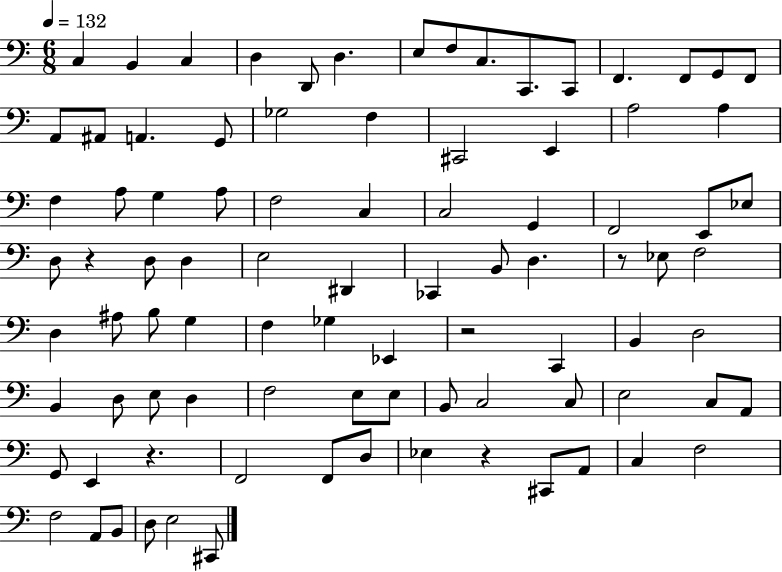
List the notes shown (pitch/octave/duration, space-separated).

C3/q B2/q C3/q D3/q D2/e D3/q. E3/e F3/e C3/e. C2/e. C2/e F2/q. F2/e G2/e F2/e A2/e A#2/e A2/q. G2/e Gb3/h F3/q C#2/h E2/q A3/h A3/q F3/q A3/e G3/q A3/e F3/h C3/q C3/h G2/q F2/h E2/e Eb3/e D3/e R/q D3/e D3/q E3/h D#2/q Cb2/q B2/e D3/q. R/e Eb3/e F3/h D3/q A#3/e B3/e G3/q F3/q Gb3/q Eb2/q R/h C2/q B2/q D3/h B2/q D3/e E3/e D3/q F3/h E3/e E3/e B2/e C3/h C3/e E3/h C3/e A2/e G2/e E2/q R/q. F2/h F2/e D3/e Eb3/q R/q C#2/e A2/e C3/q F3/h F3/h A2/e B2/e D3/e E3/h C#2/e